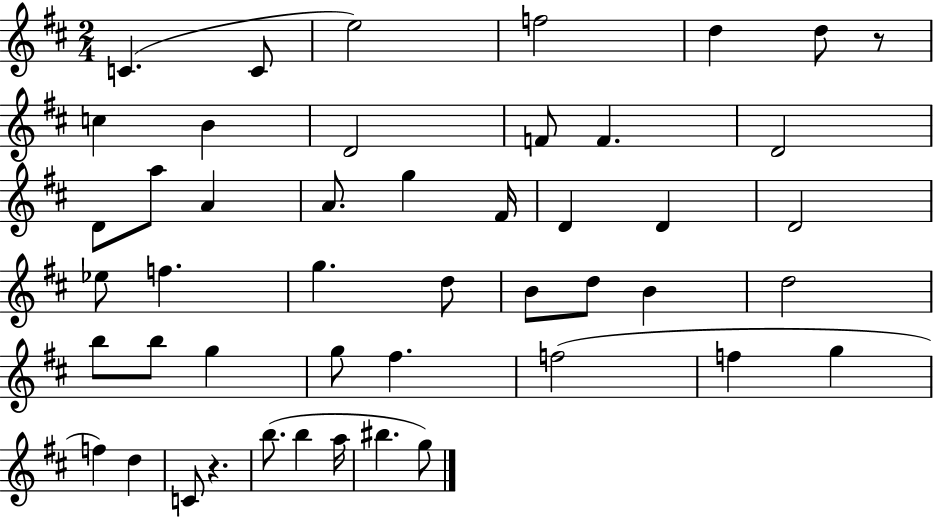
{
  \clef treble
  \numericTimeSignature
  \time 2/4
  \key d \major
  c'4.( c'8 | e''2) | f''2 | d''4 d''8 r8 | \break c''4 b'4 | d'2 | f'8 f'4. | d'2 | \break d'8 a''8 a'4 | a'8. g''4 fis'16 | d'4 d'4 | d'2 | \break ees''8 f''4. | g''4. d''8 | b'8 d''8 b'4 | d''2 | \break b''8 b''8 g''4 | g''8 fis''4. | f''2( | f''4 g''4 | \break f''4) d''4 | c'8 r4. | b''8.( b''4 a''16 | bis''4. g''8) | \break \bar "|."
}